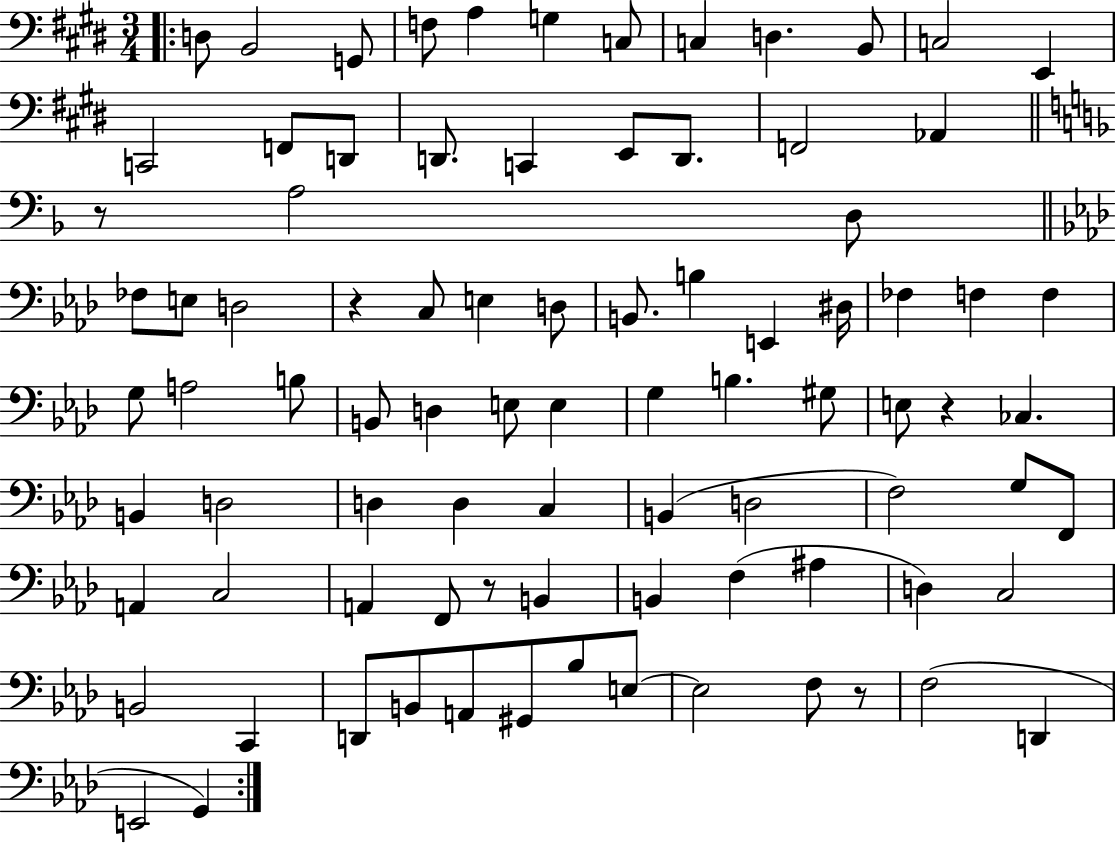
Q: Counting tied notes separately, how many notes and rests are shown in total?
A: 87